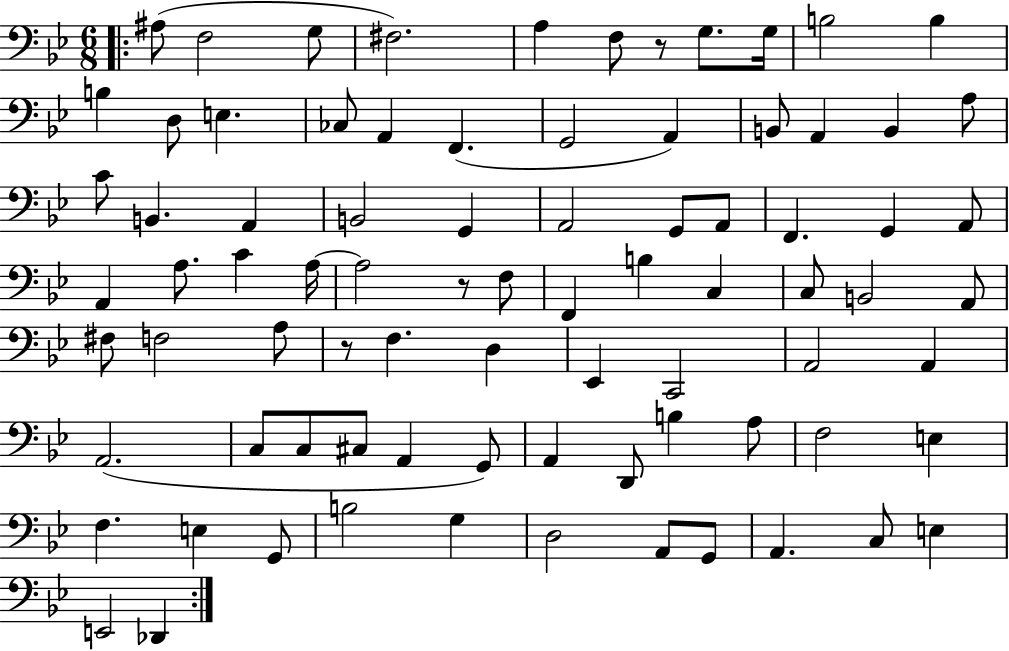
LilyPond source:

{
  \clef bass
  \numericTimeSignature
  \time 6/8
  \key bes \major
  \repeat volta 2 { \bar ".|:" ais8( f2 g8 | fis2.) | a4 f8 r8 g8. g16 | b2 b4 | \break b4 d8 e4. | ces8 a,4 f,4.( | g,2 a,4) | b,8 a,4 b,4 a8 | \break c'8 b,4. a,4 | b,2 g,4 | a,2 g,8 a,8 | f,4. g,4 a,8 | \break a,4 a8. c'4 a16~ | a2 r8 f8 | f,4 b4 c4 | c8 b,2 a,8 | \break fis8 f2 a8 | r8 f4. d4 | ees,4 c,2 | a,2 a,4 | \break a,2.( | c8 c8 cis8 a,4 g,8) | a,4 d,8 b4 a8 | f2 e4 | \break f4. e4 g,8 | b2 g4 | d2 a,8 g,8 | a,4. c8 e4 | \break e,2 des,4 | }
}